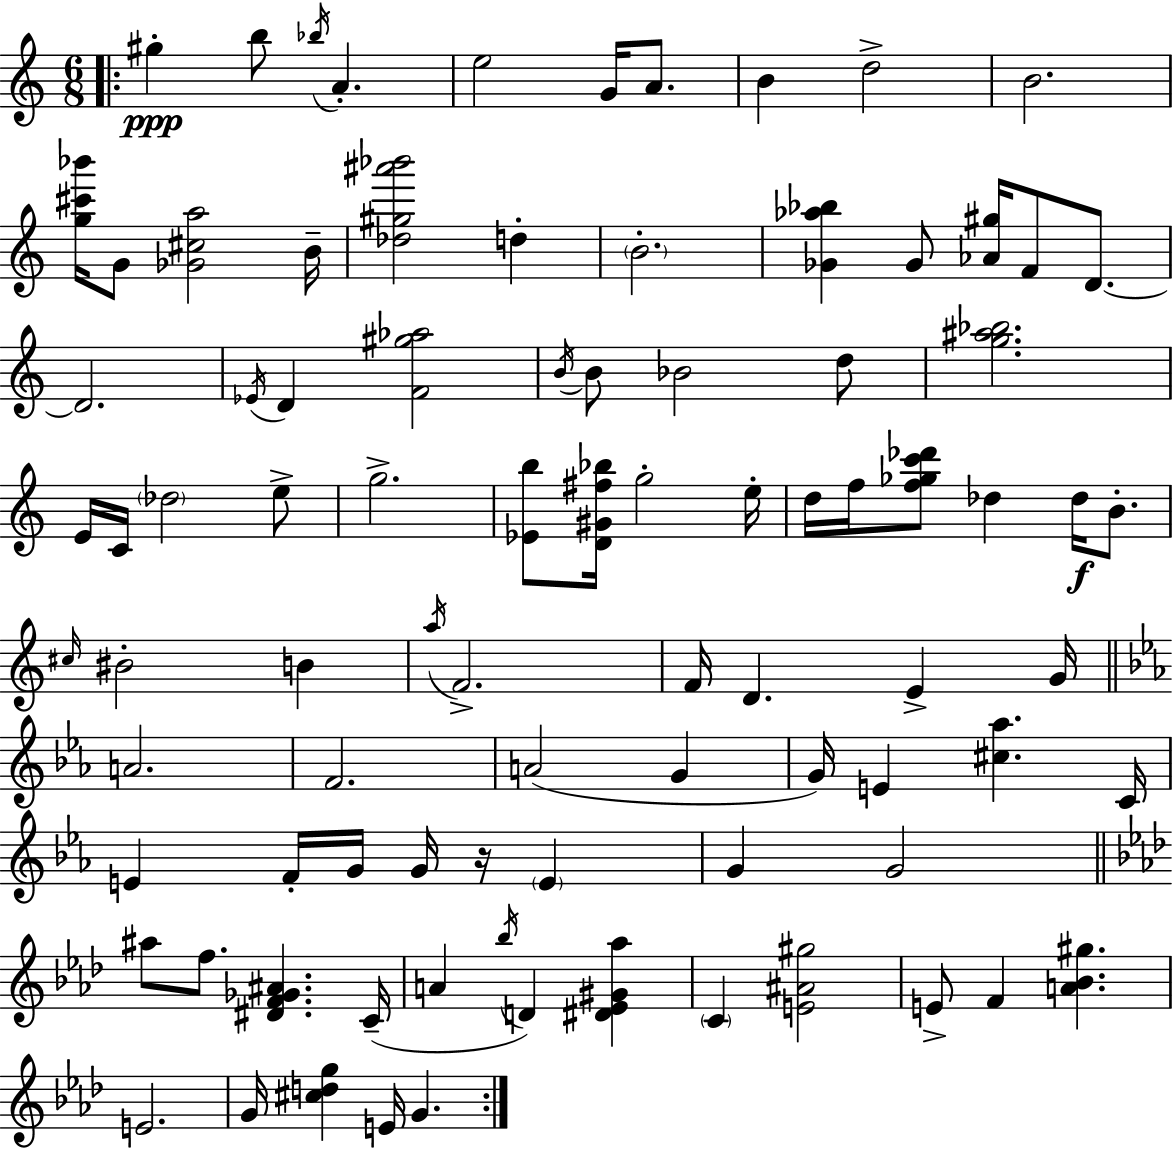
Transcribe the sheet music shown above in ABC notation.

X:1
T:
M:6/8
L:1/8
K:C
|: !ppp!.^g2 b {/_b/2} .A3 | e4 G/2 A3/2 | B2 !accent!d4 | B6 |
[g^c'_b']/2 G [_G^ca]4 !tenuto!=B/2 | [_d^g^a'_b']4 .=d2 | .B6 | [_G_a_b]2 _G [_A^g]/2 F D3/2- |
D6 | {/_E/2} D2 [F^g_a]4 | {/B/2} B _B4 d | [g^a_b]6 |
E/2 C/2 _d4 !accent!e | !accent!g6 | [_Eb] [D^G^f_b]/2 .=g4 .=e/2 | d/2 f/2 [f_gc'_d'] _d2 !f!_d/2 .B3/2 |
{^c/2} .^B4 =B2 | {/a/2} !accent!F6 | F/2 D3 !accent!E2 G/2 ||
K:Eb
=A6 | F6 | (=A4 G2 | G/2) =E2 [^ca]3 =C/2 |
=E2 .F/2 G/2 G/2 z/2 =E2 | G2 G4 ||
K:Ab
^a f3/2 [^DF_G^A]3 (!tenuto!C/2 | =A2 {/b/2} =D2) [^DE^G_a]2 | C2 [=E^A^g]4 | !accent!=E F2 [=AB^g]3 |
=E6 | G/2 [^c=dg]2 =E/2 G3 :|